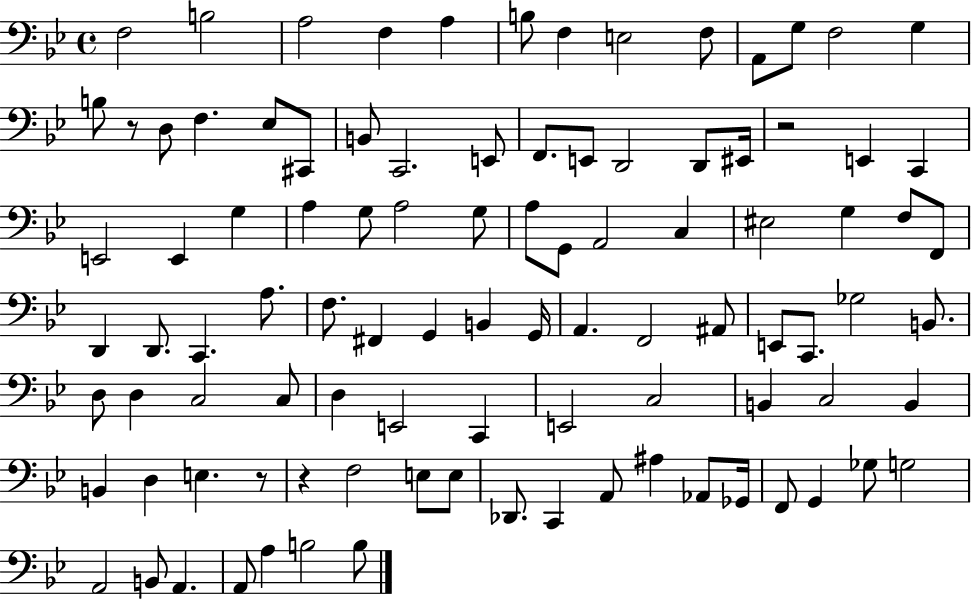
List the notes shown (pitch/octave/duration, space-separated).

F3/h B3/h A3/h F3/q A3/q B3/e F3/q E3/h F3/e A2/e G3/e F3/h G3/q B3/e R/e D3/e F3/q. Eb3/e C#2/e B2/e C2/h. E2/e F2/e. E2/e D2/h D2/e E#2/s R/h E2/q C2/q E2/h E2/q G3/q A3/q G3/e A3/h G3/e A3/e G2/e A2/h C3/q E#3/h G3/q F3/e F2/e D2/q D2/e. C2/q. A3/e. F3/e. F#2/q G2/q B2/q G2/s A2/q. F2/h A#2/e E2/e C2/e. Gb3/h B2/e. D3/e D3/q C3/h C3/e D3/q E2/h C2/q E2/h C3/h B2/q C3/h B2/q B2/q D3/q E3/q. R/e R/q F3/h E3/e E3/e Db2/e. C2/q A2/e A#3/q Ab2/e Gb2/s F2/e G2/q Gb3/e G3/h A2/h B2/e A2/q. A2/e A3/q B3/h B3/e